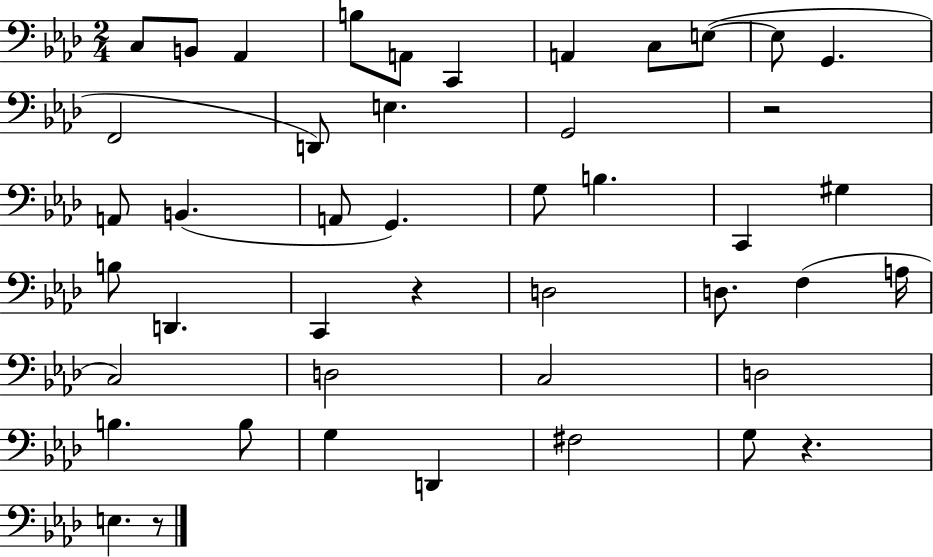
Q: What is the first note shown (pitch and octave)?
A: C3